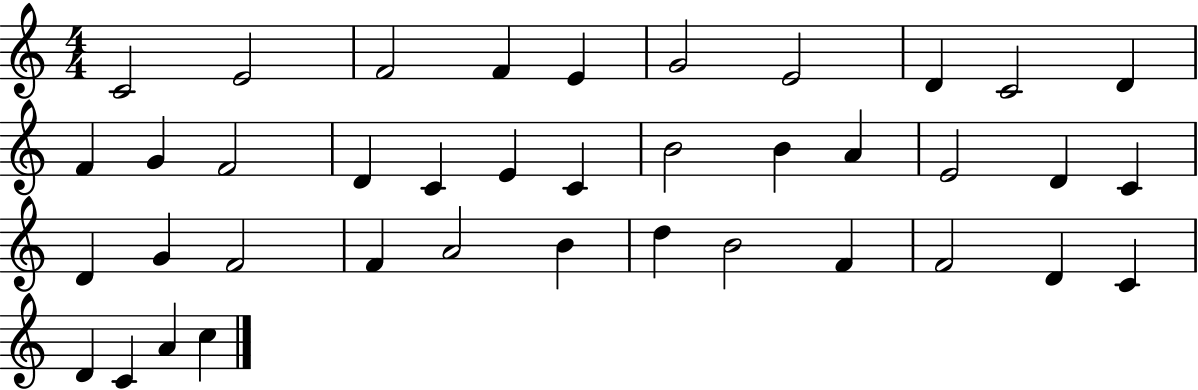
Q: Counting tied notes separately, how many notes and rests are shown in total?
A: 39